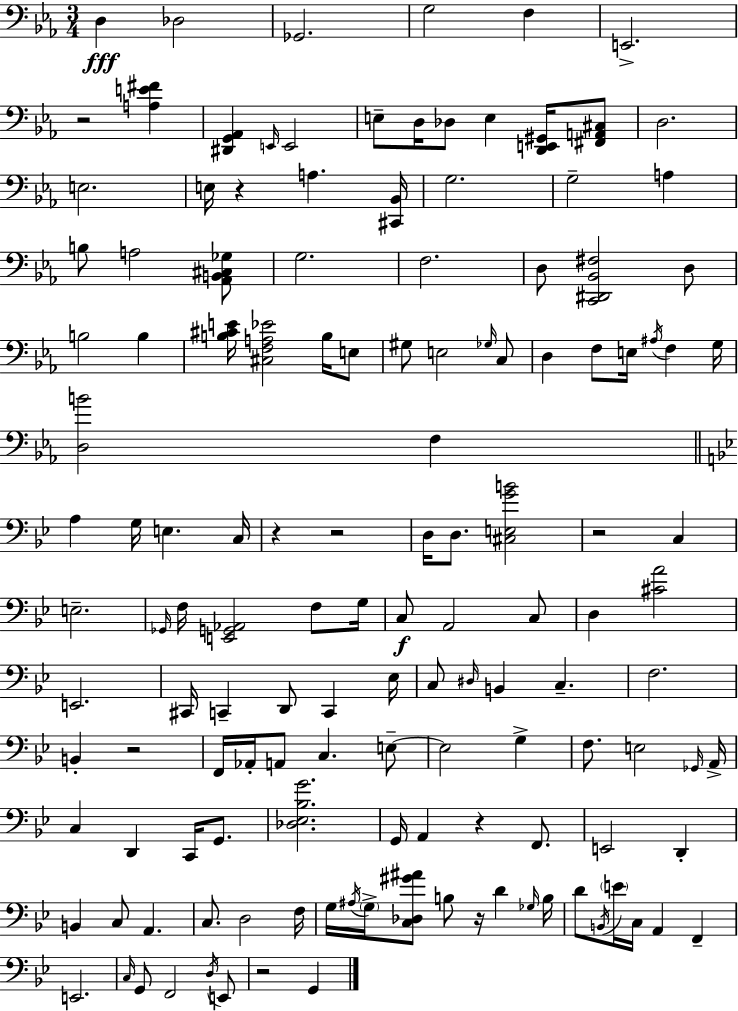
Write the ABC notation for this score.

X:1
T:
M:3/4
L:1/8
K:Eb clef=bass
!fff!D,2 _D,4 | _G,,6 | G,4 F,2 | !accent!=E,,6 |
z4 [=A,=E^F]2 | [^D,,G,,A,,]2 {=E,,/2} =E,,4 | !tenuto!=E, D,/2 _D, =E,2 [=D,,=E,,^G,,]/2 [^F,,=A,,^C,] | D,6 |
=E,6 | =E,/2 z2 =A,3 [^C,,B,,]/2 | G,6 | !tenuto!G,4 =A,2 |
=B, =A,4 [_A,,=B,,^C,_G,] | G,6 | F,6 | D, [C,,^D,,B,,^F,]4 =D, |
=B,4 =B,2 | [=B,^C=E]/2 [^C,F,=A,_E]4 =B,/2 =E, | ^G, =E,4 {_G,/2} C, | D,2 F, =E,/2 {/^A,/2} F,2 G,/2 |
[D,=B]4 F,2 ||
K:Bb clef=bass
A,2 G,/2 =E,3 C,/2 | z2 z4 | D,/2 D,3/2 [^C,=E,G=B]4 | z4 C,2 |
!tenuto!=E,6 | {_G,,/2} F,/2 [=E,,=G,,_A,,]4 F, =G,/2 | !f!C, A,,4 C, | D,2 [^CA]4 |
=E,,6 | ^C,,/2 !tenuto!=C,,2 D,, =C,,2 E,/2 | C, {^D,/2} =B,,2 !tenuto!C,3 | F,6 |
.=B,,2 z4 | F,,/2 ._A,,/2 =A,, C,3 !tenuto!=E,- | =E,4 !accent!G,2 | F,3/2 =E,4 {_G,,/2} !accent!A,,/2 |
C,2 D,,2 C,,/2 G,,3/2 | [_D,E,B,G]6 | G,,/2 A,,2 z2 F,,3/2 | =E,,4 .D,,2 |
=B,,2 C, A,,3 | C,3/2 D,4 F,/2 | G,/2 {/^A,/2} !accent!G,/2 [C,_D,^G^A] =B, z/2 =D2 {_G,/2} =B,/2 | D {/=B,,/2} =E/2 C,/2 A,,2 !tenuto!F,,2 |
=E,,6 | {C,/2} G,, F,,4 {/D,/2} =E,, | z4 G,,2 |]